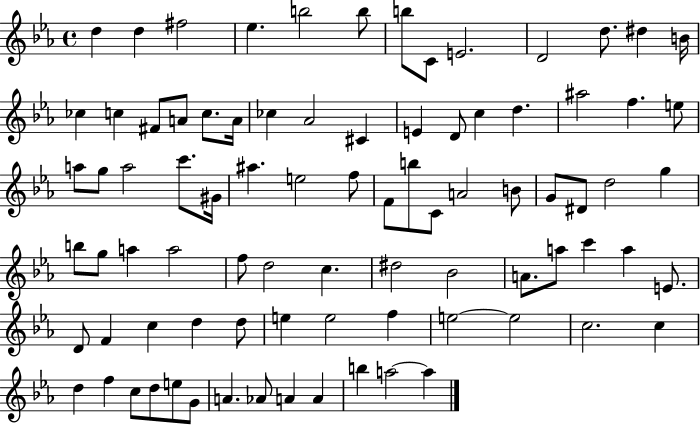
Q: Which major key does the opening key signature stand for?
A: Eb major